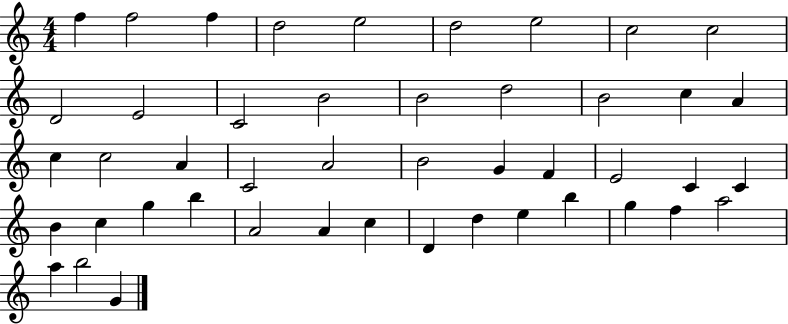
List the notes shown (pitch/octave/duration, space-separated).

F5/q F5/h F5/q D5/h E5/h D5/h E5/h C5/h C5/h D4/h E4/h C4/h B4/h B4/h D5/h B4/h C5/q A4/q C5/q C5/h A4/q C4/h A4/h B4/h G4/q F4/q E4/h C4/q C4/q B4/q C5/q G5/q B5/q A4/h A4/q C5/q D4/q D5/q E5/q B5/q G5/q F5/q A5/h A5/q B5/h G4/q